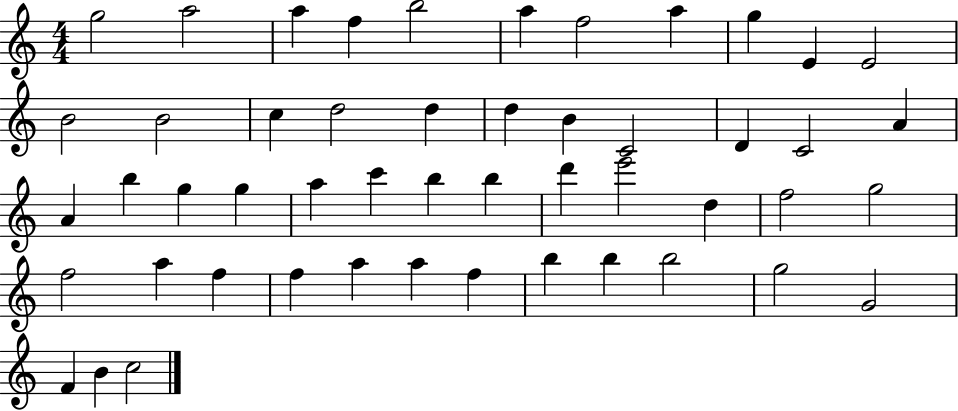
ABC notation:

X:1
T:
M:4/4
L:1/8
K:C
g4 a4 | a2 f2 b4 | a2 f4 a2 | g2 E2 E4 |
B4 B4 | c2 d4 d2 | d2 B2 C4 | D2 C4 A2 |
A2 b2 g2 g2 | a2 c'2 b2 b2 | d'2 e'4 d2 | f4 g4 |
f4 a2 f2 | f2 a2 a2 f2 | b2 b2 b4 | g4 G4 |
F2 B2 c4 |]